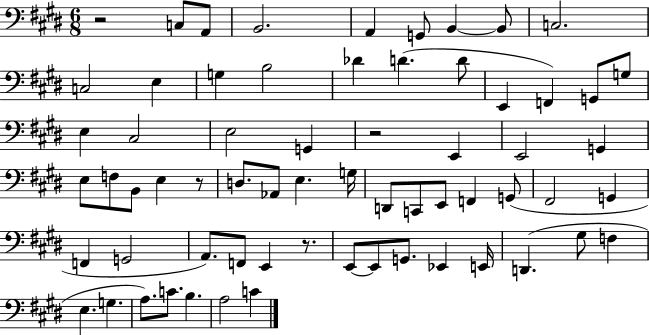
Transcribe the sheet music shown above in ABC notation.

X:1
T:
M:6/8
L:1/8
K:E clef=bass
z4 =C, A,, | B,,6 | A,,2 =G,, B,,2- B,, | =C,6 |
=C,4 E,2 | =G,2 B,4 | _D2 (=D3 =D | E,,2 =F,,2) =G,, =G, |
E,2 C,4 | E,4 =G,,2 | z4 E,,2 | E,,4 =G,,2 |
E, =F, B,, E,2 z | =D,3/2 _A,, E,3 =G,/2 | =D,, =C,, E,, =F,,2 (=G,, | F,,4 =G,,2 |
=F,,2 =G,,4 | A,,3/2) =F,, E,,2 z3/2 | E,,- E,, =G,,3/2 _E,,2 =E,,/2 | (=D,,3 G, =F,2 |
E,3 =G,3 | A,3/2) =C3/2 B,3 | A,4 =C2 |]